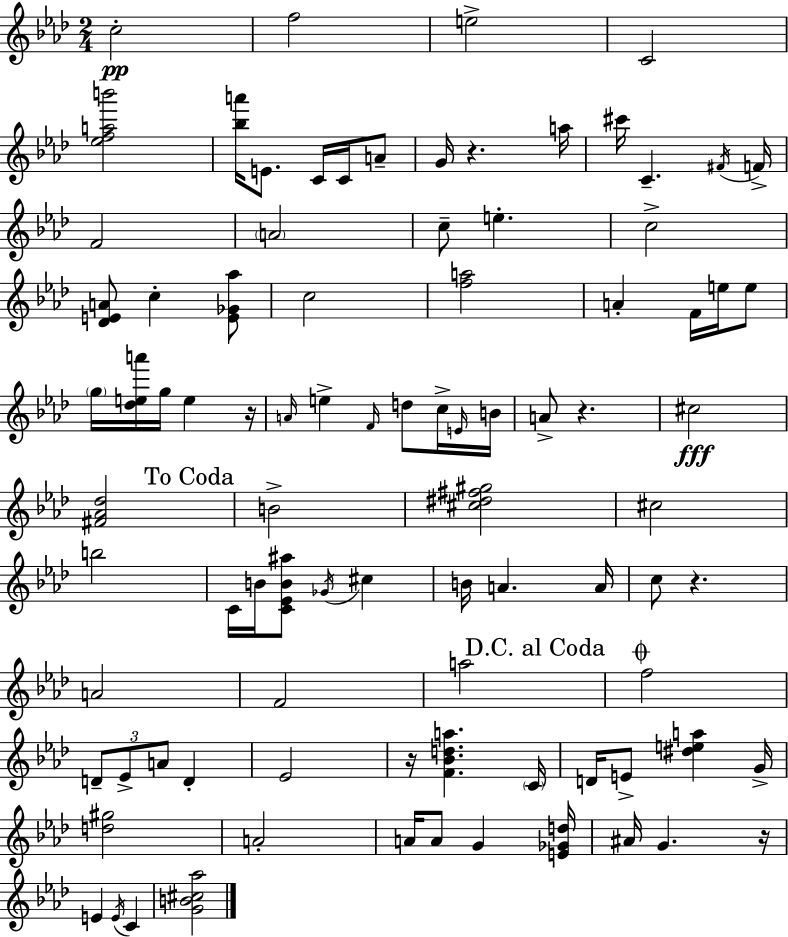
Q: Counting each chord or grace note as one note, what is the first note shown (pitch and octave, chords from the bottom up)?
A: C5